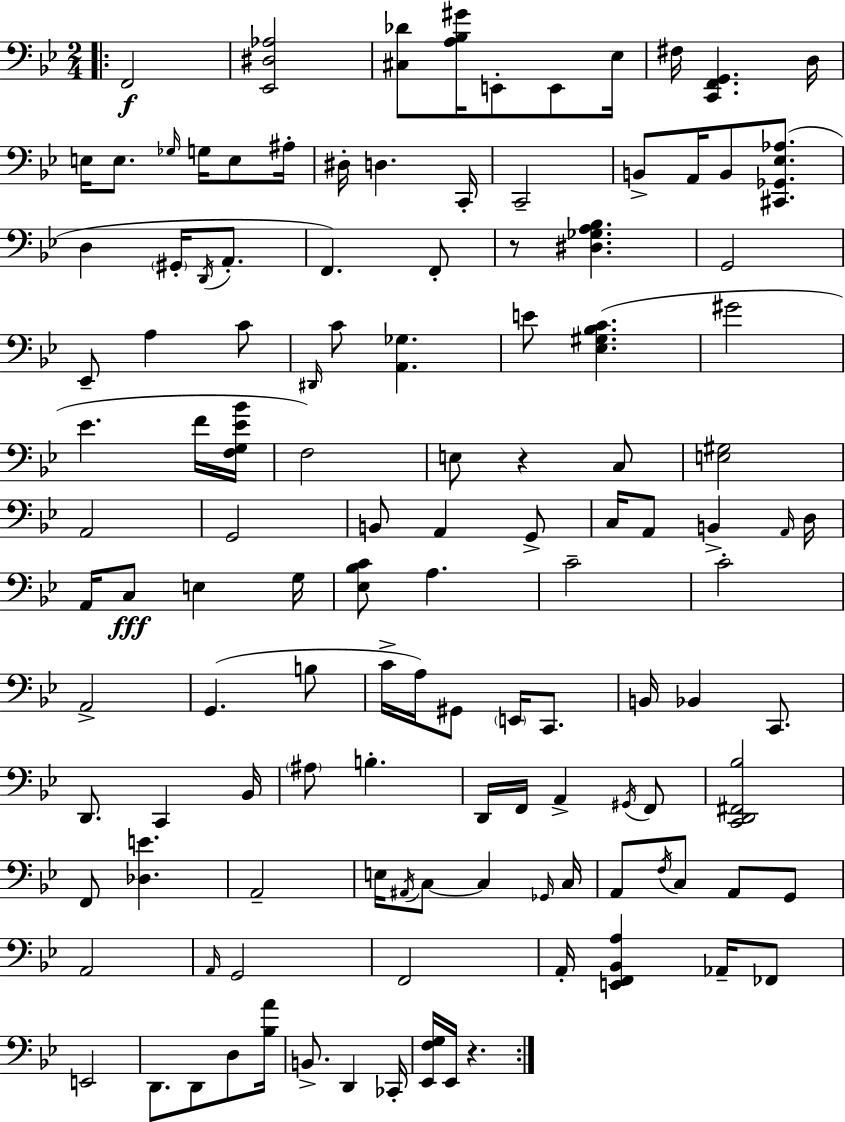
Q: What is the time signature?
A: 2/4